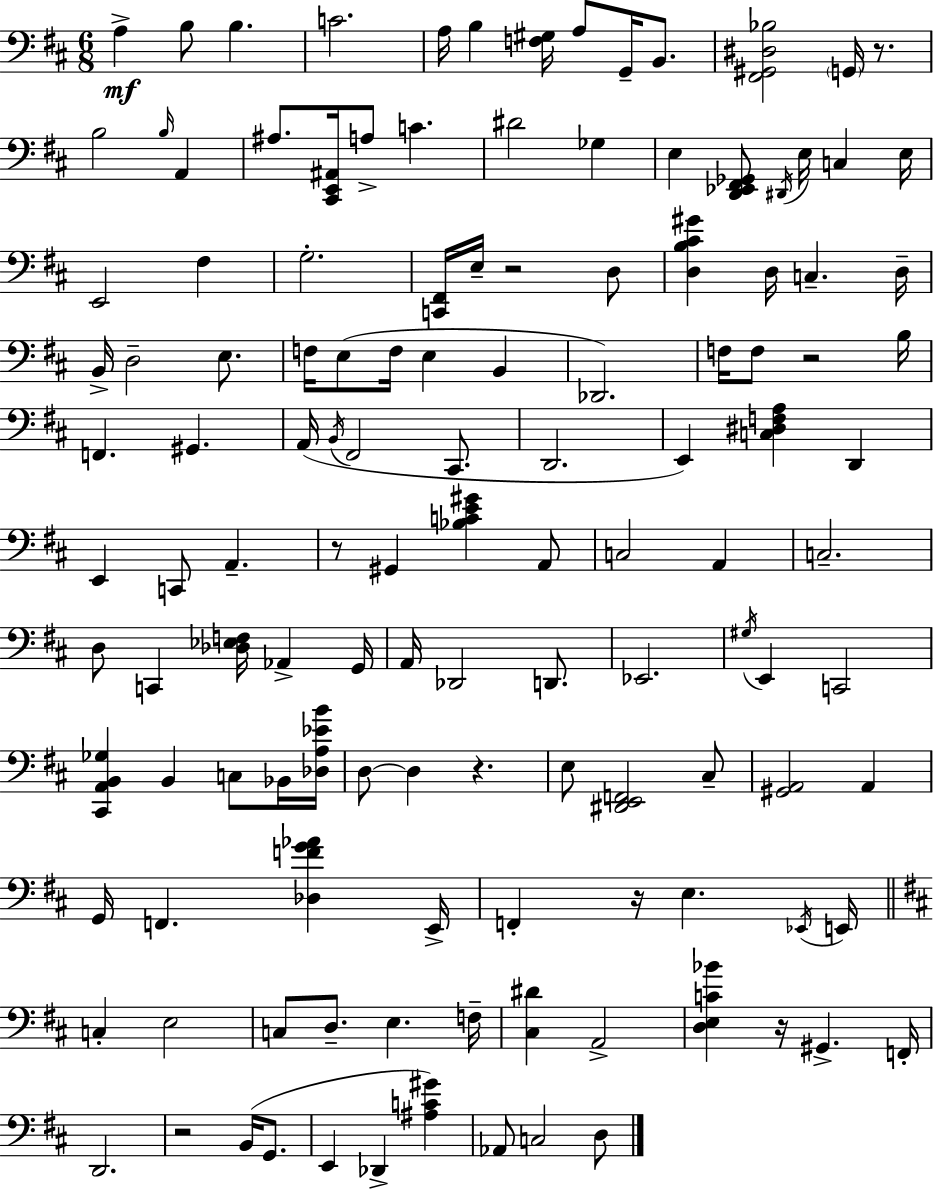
X:1
T:
M:6/8
L:1/8
K:D clef=bass
!mf!!accent!A,2 B, B,3 | =C6 | A,/2 B,2 [=F,^G,]/2 A, !tenuto!=G,,/2 B,,3/2 | [F,,^G,,^D,_B,]4 =G,,/2 z3/2 |
B,4 {B,/2} A,,2 | ^A,3/2 [C,,E,,^A,,]/2 !accent!=A, =C3 | ^D4 _G,2 | E,2 [D,,_E,,F,,_G,,] {/^D,,/2} =E,/2 =C,2 =E,/2 |
E,,4 F,2 | .G,6 | [=C,,F,,]/2 !tenuto!E,/2 z4 D, | [D,B,C^G]2 D,/2 !tenuto!=C,3 !tenuto!D,/2 |
!accent!B,,/2 !tenuto!D,4 E,3/2 | =F,/2 (E, =F,/2 E,2 B,,2 | _D,,6) | =F,/2 =F, z4 B,/2 |
=F,,3 ^G,,3 | (A,,/2 {/B,,/2} F,,4 C,,3/2 | D,,6 | E,,2) [=C,^D,=F,A,]2 =D,,2 |
E,,2 =C,, !tenuto!A,,3 | z ^G,,2 [_B,=CE^G]2 A,, | =C,4 A,,2 | !tenuto!=C,6 |
D, =C,,2 [_D,_E,=F,]/2 !accent!_A,,2 G,,/2 | A,,/2 _D,,4 =D,,3/2 | _E,,6 | {/^G,/2} E,,2 =C,,4 |
[C,,A,,B,,_G,]2 B,,2 =C, _B,,/2 [_D,A,_E=B]/2 | D,- D,2 z3 | E, [^D,,E,,=F,,]4 !tenuto!C, | [^G,,A,,]4 A,,2 |
G,,/2 =F,,3 [_D,=FG_A]2 !accent!E,,/2 | .=F,,2 z/2 E,3 {/_E,,/2} =E,,/2 ||
K:Bm clef=bass
.=C,2 E,4 | =C, !tenuto!D,3/2 E,3 !tenuto!=F,/2 | [C,^D]2 !accent!A,,4 | [D,E,=C_B]2 z/2 !accent!^G,,3 .=F,,/2 |
D,,6 | z4 (B,,/2 G,,3/2 | E,,2 !accent!_D,,2 [^A,=C^G]2) | _A,, =C,4 D, |]